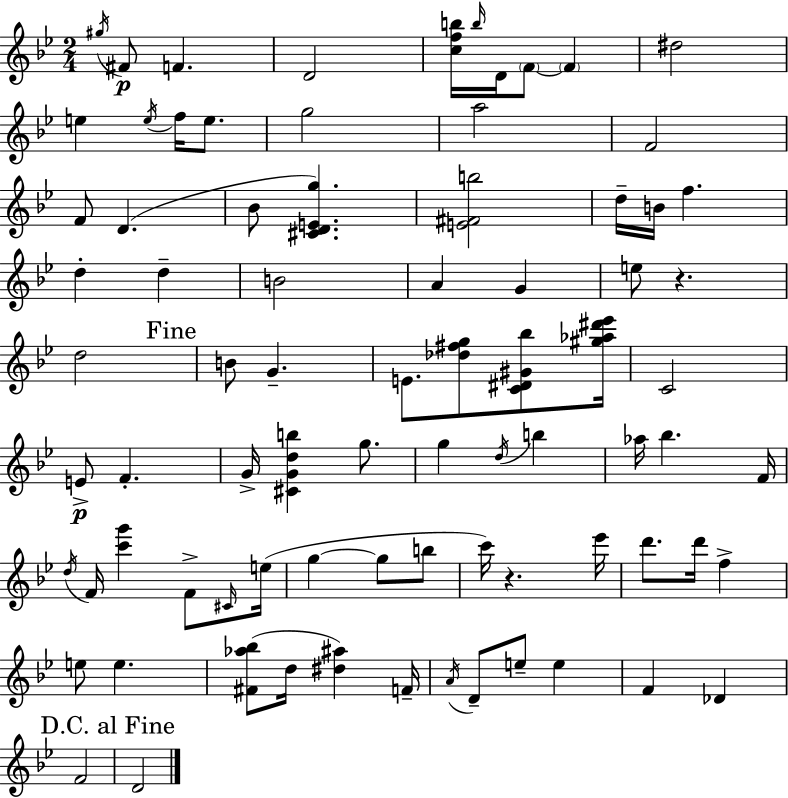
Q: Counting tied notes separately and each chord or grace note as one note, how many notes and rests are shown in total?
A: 80